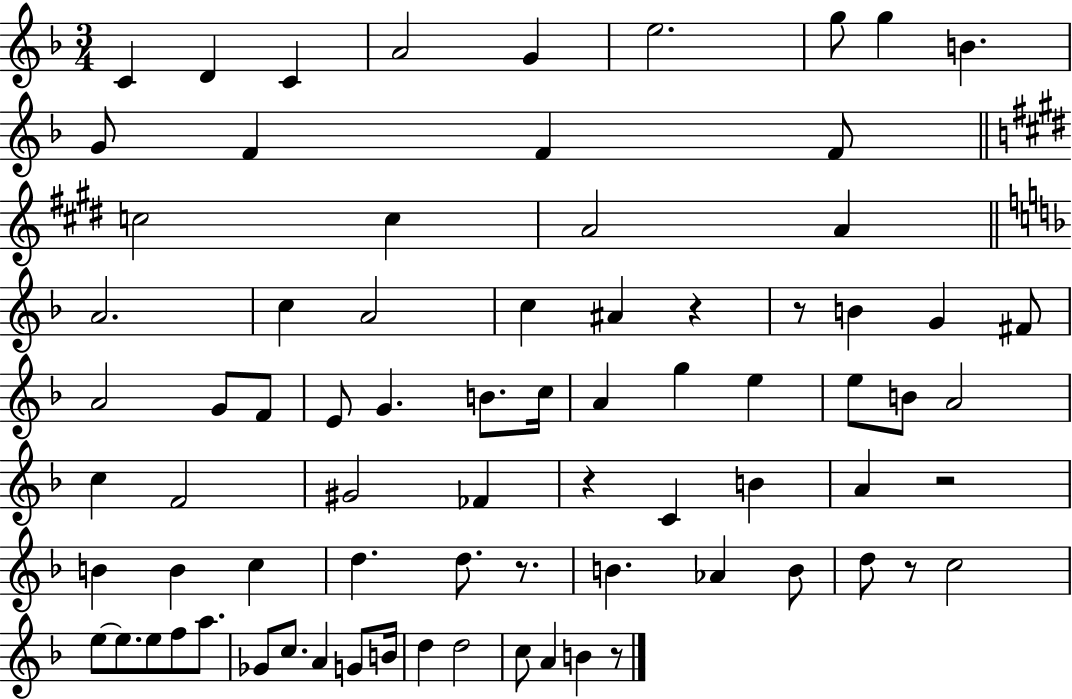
{
  \clef treble
  \numericTimeSignature
  \time 3/4
  \key f \major
  c'4 d'4 c'4 | a'2 g'4 | e''2. | g''8 g''4 b'4. | \break g'8 f'4 f'4 f'8 | \bar "||" \break \key e \major c''2 c''4 | a'2 a'4 | \bar "||" \break \key d \minor a'2. | c''4 a'2 | c''4 ais'4 r4 | r8 b'4 g'4 fis'8 | \break a'2 g'8 f'8 | e'8 g'4. b'8. c''16 | a'4 g''4 e''4 | e''8 b'8 a'2 | \break c''4 f'2 | gis'2 fes'4 | r4 c'4 b'4 | a'4 r2 | \break b'4 b'4 c''4 | d''4. d''8. r8. | b'4. aes'4 b'8 | d''8 r8 c''2 | \break e''8~ e''8. e''8 f''8 a''8. | ges'8 c''8. a'4 g'8 b'16 | d''4 d''2 | c''8 a'4 b'4 r8 | \break \bar "|."
}